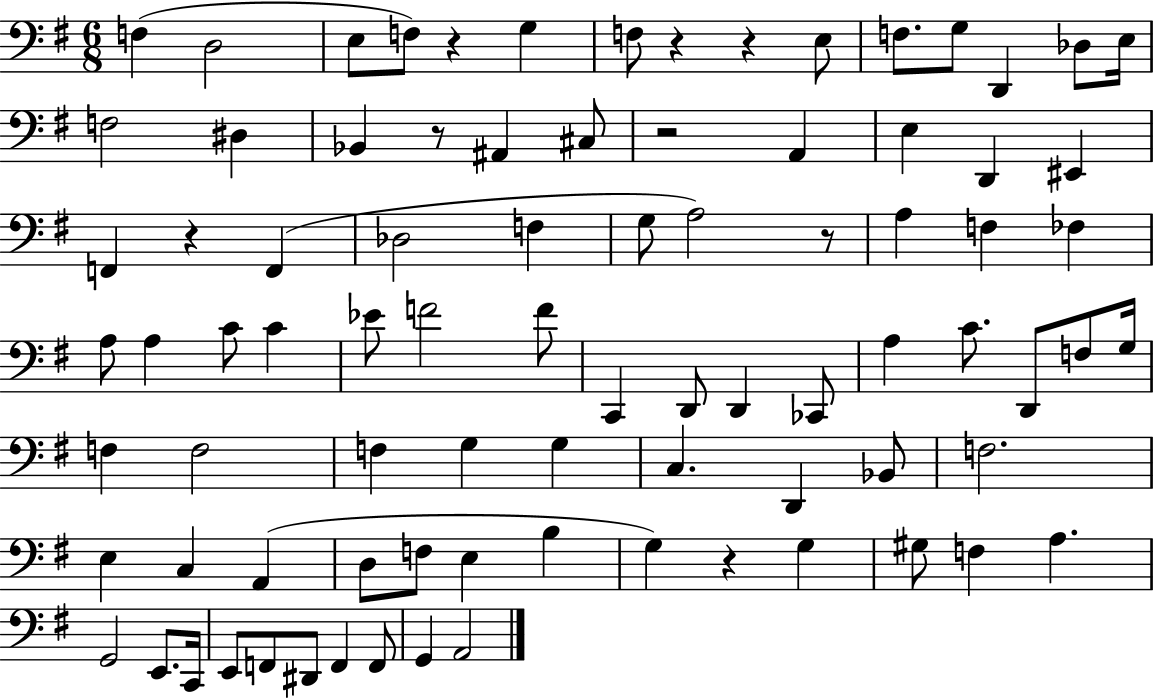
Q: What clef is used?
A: bass